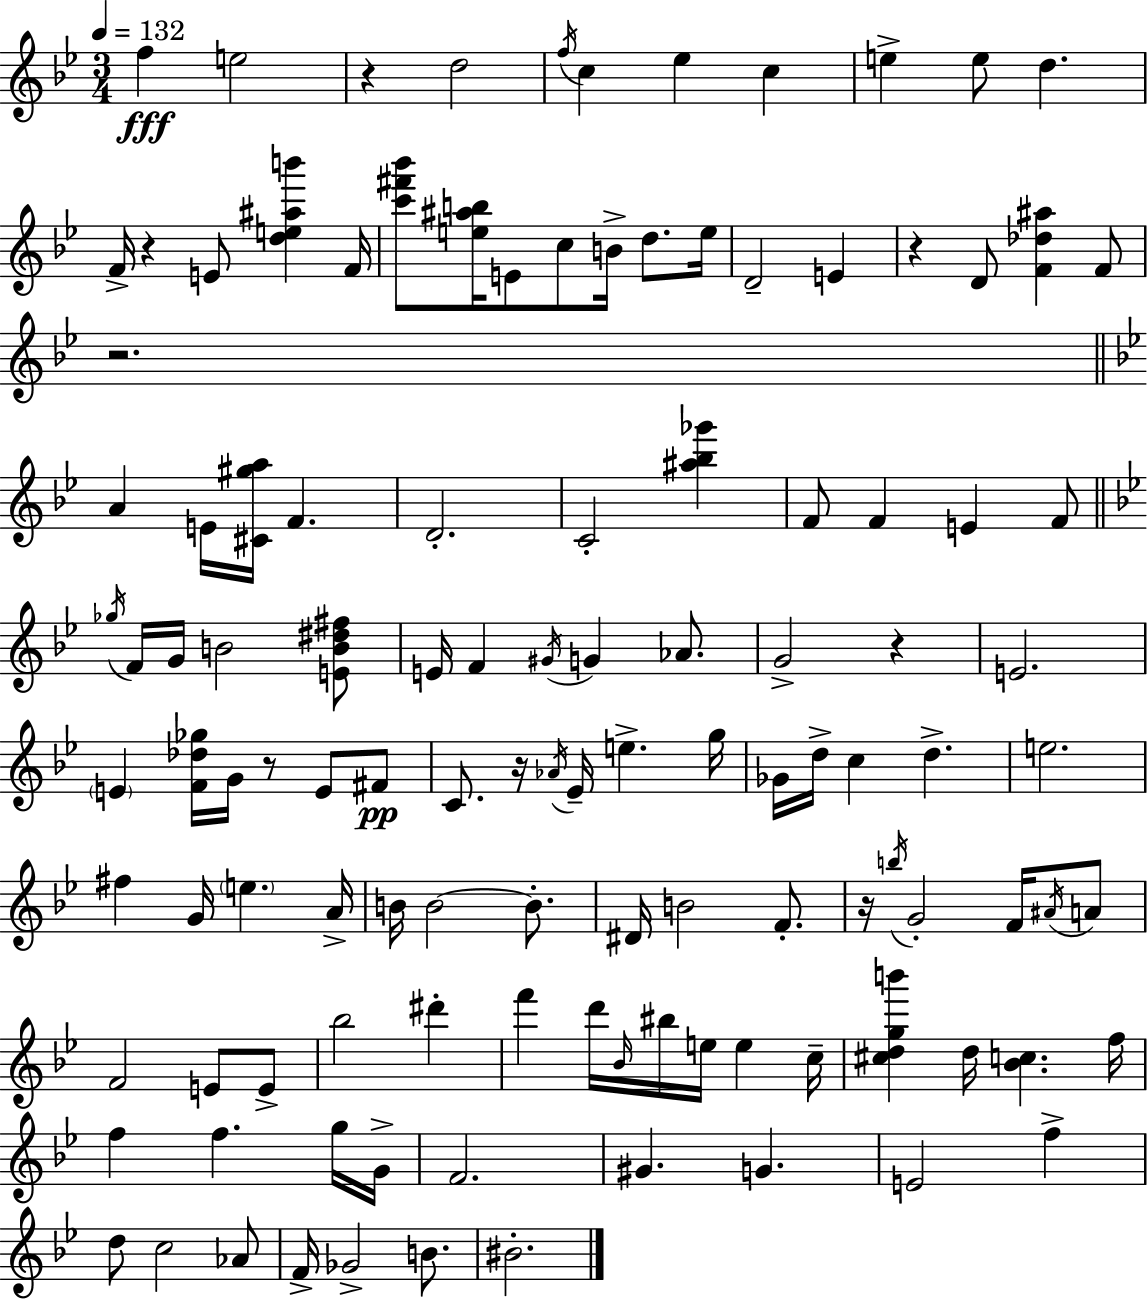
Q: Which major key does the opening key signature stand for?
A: Bb major